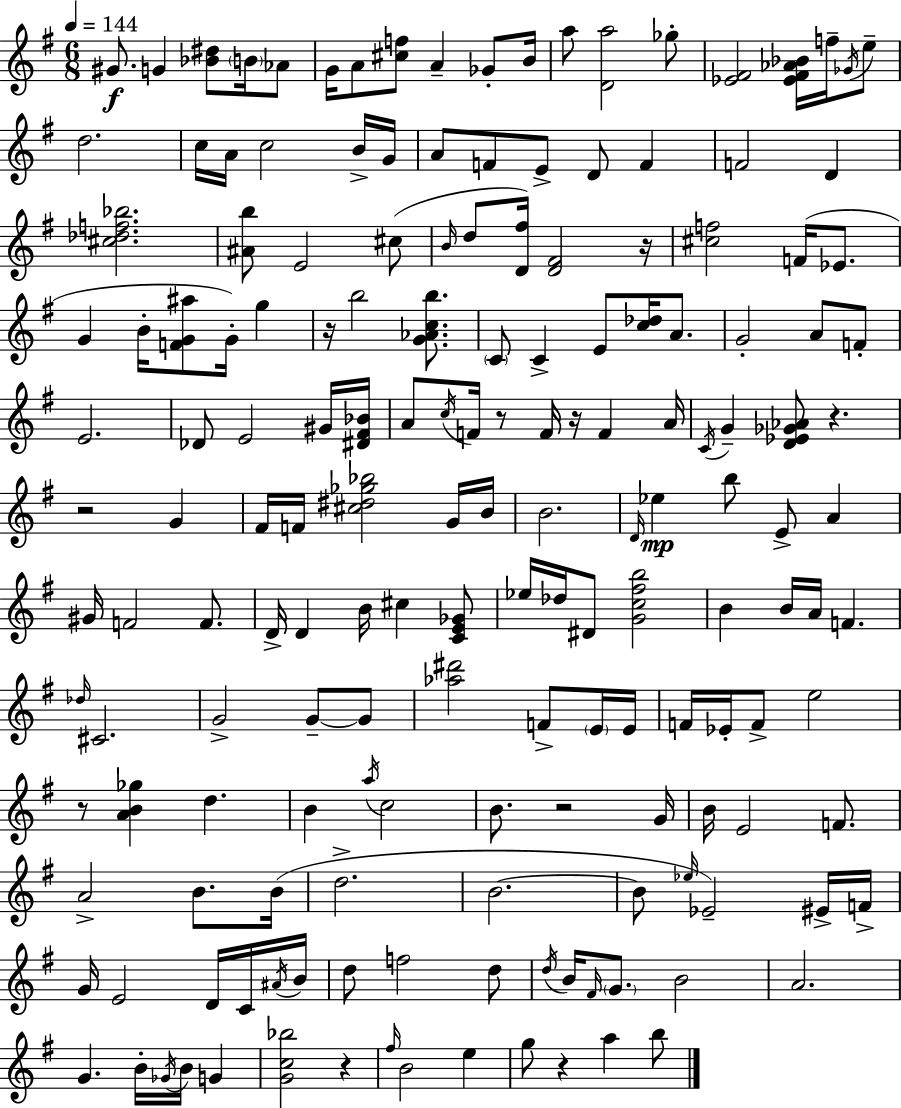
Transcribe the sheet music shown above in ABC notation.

X:1
T:
M:6/8
L:1/8
Q:1/4=144
K:Em
!f!^G3/2 =G2 [_B^d] =B/2 _A | G/2 A [^c=f] !tenuto!A2 ._G B/2 | a [Da]4 ._g | [_EF]4 [_EF_A_B]/2 !tenuto!=f/2 {/_G/2} !tenuto!=e |
d6 | c/2 A/2 c4 !accent!B/2 G/2 | A =F !accent!E D =F2 | =F4 D2 |
[^c_d=f_b]6 | [^Ab] E4 (^c | {B/2} d [Df]/2) [DF]4 z/2 | [^c=f]4 (=F/2 _E3/2 |
G2 .B/2 [=FG^a] .G/2) g2 | z/2 b4 [G_Acb]3/2 | C !accent!C2 E [c_d]/2 A3/2 | .G4 A .=F |
E6 | _D E4 ^G/2 [^DF_B]/2 | A {/c/2} =F/2 z =F/2 z/2 =F2 A/2 | {/C/2} !tenuto!G2 [D_E_G_A] z3 |
z4 G2 | F/2 =F/2 [^c^d_g_b]4 =G/2 =B/2 | B6 | {D/2} !mp!_e2 b !accent!=E A2 |
^G/2 =F4 =F3/2 | !accent!D/2 D2 B/2 ^c2 [=CE_G] | _e/2 _d/2 ^D [Gcfb]4 | B2 B/2 A/2 =F3 |
{_d/2} ^C6 | !accent!G4 !tenuto!G- G | [_a^d']4 !accent!=F E/2 E/2 | =F/2 ._E/2 !accent!=F =e4 |
z [AB_g]2 d3 | B2 {/a/2} c4 | B3/2 z4 G/2 | B/2 E4 =F3/2 |
!accent!A4 B3/2 (B/2 | !accent!d6 | B6- | B {_e/2} !tenuto!_E4) !accent!^E/2 !accent!=F/2 |
G/2 E4 D/2 C/2 {/^A/2} B/2 | d =f4 d | {/d/2} B/2 {F/2} G3/2 B4 | A6 |
G3 .B/2 {/_G/2} B/2 =G2 | [Gc_b]4 z2 | {f/2} B4 e2 | g z2 a2 b |]